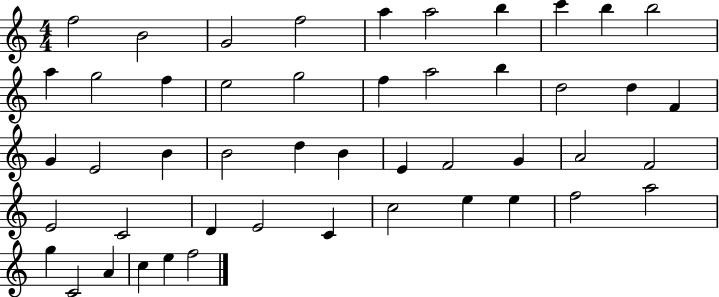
{
  \clef treble
  \numericTimeSignature
  \time 4/4
  \key c \major
  f''2 b'2 | g'2 f''2 | a''4 a''2 b''4 | c'''4 b''4 b''2 | \break a''4 g''2 f''4 | e''2 g''2 | f''4 a''2 b''4 | d''2 d''4 f'4 | \break g'4 e'2 b'4 | b'2 d''4 b'4 | e'4 f'2 g'4 | a'2 f'2 | \break e'2 c'2 | d'4 e'2 c'4 | c''2 e''4 e''4 | f''2 a''2 | \break g''4 c'2 a'4 | c''4 e''4 f''2 | \bar "|."
}